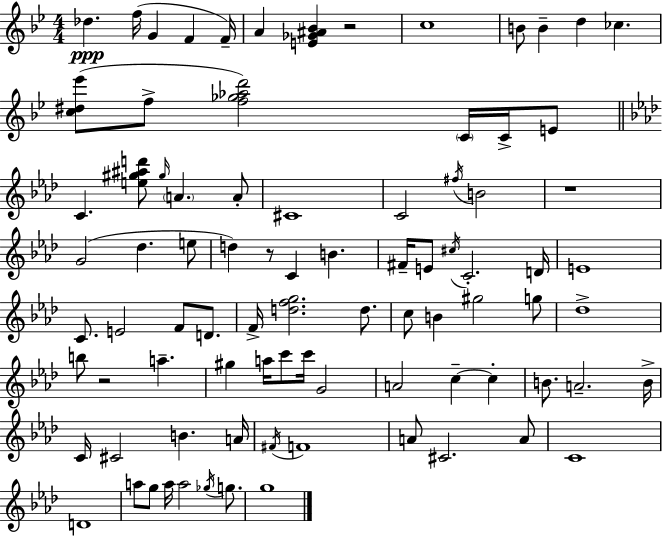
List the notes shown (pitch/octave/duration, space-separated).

Db5/q. F5/s G4/q F4/q F4/s A4/q [E4,Gb4,A#4,Bb4]/q R/h C5/w B4/e B4/q D5/q Cb5/q. [C5,D#5,Eb6]/e F5/e [F5,Gb5,Ab5,D6]/h C4/s C4/s E4/e C4/q. [E5,G#5,A#5,D6]/e {G#5/s} A4/q. A4/e C#4/w C4/h {F#5/s} B4/h R/w G4/h Db5/q. E5/e D5/q R/e C4/q B4/q. F#4/s E4/e {C#5/s} C4/h. D4/s E4/w C4/e. E4/h F4/e D4/e. F4/s [D5,F5,G5]/h. D5/e. C5/e B4/q G#5/h G5/e Db5/w B5/e R/h A5/q. G#5/q A5/s C6/e C6/s G4/h A4/h C5/q C5/q B4/e. A4/h. B4/s C4/s C#4/h B4/q. A4/s {F#4/s} F4/w A4/e C#4/h. A4/e C4/w D4/w A5/e G5/e A5/s A5/h {Gb5/s} G5/e. G5/w